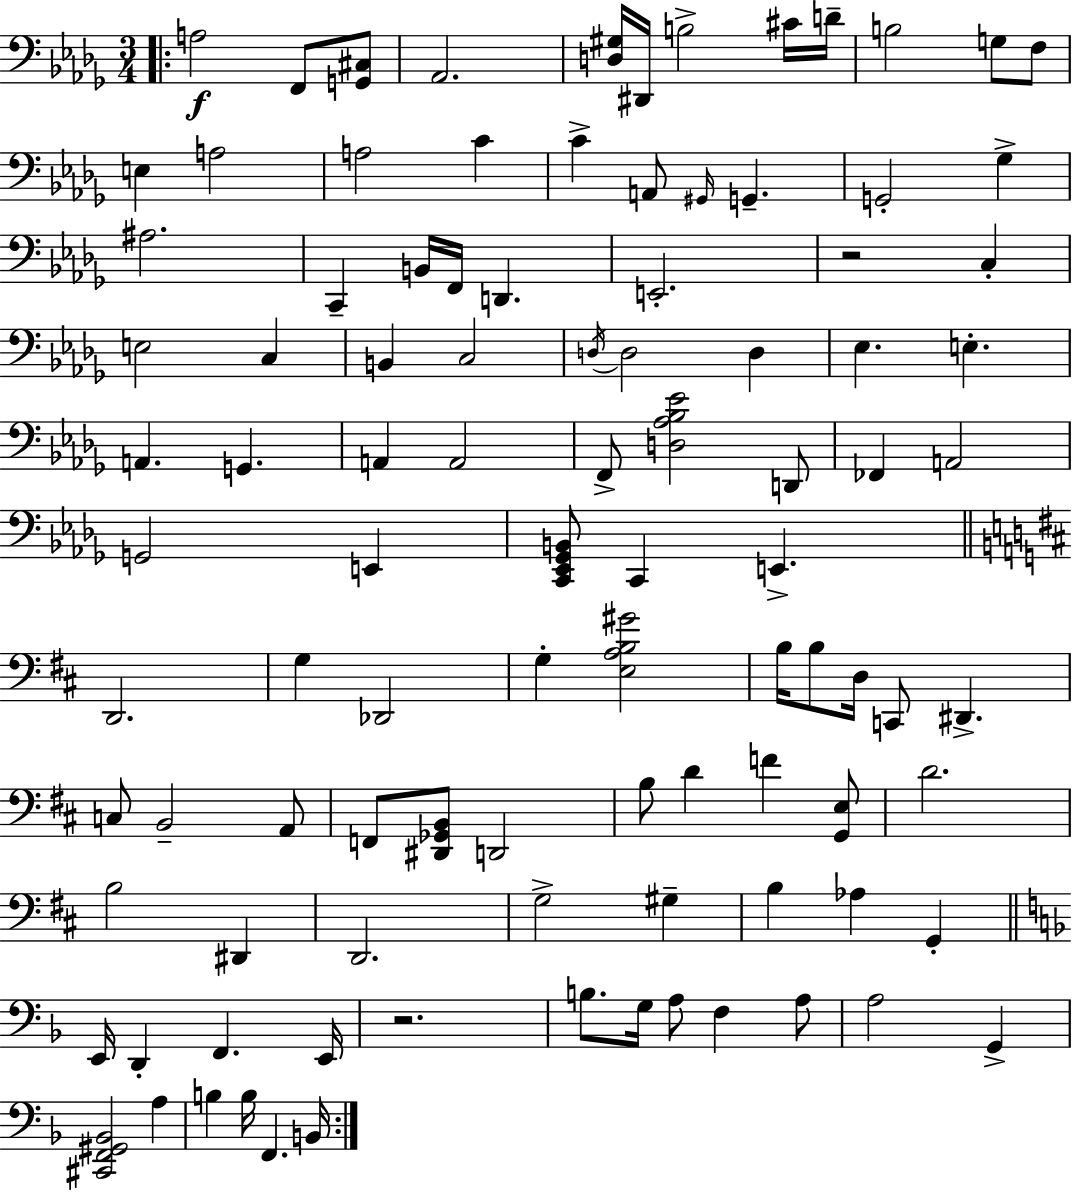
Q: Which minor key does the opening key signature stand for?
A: Bb minor